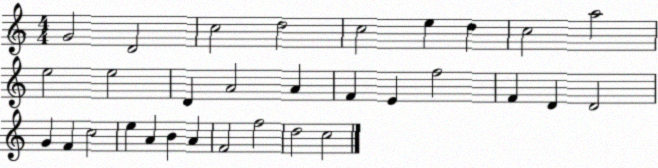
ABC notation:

X:1
T:
M:4/4
L:1/8
K:C
G4 D4 | c4 d4 | c4 e2 d2 | c4 a4 |
e4 e4 | D2 A4 A2 | F2 E2 f4 | F2 D2 D4 |
G2 F2 c4 | e2 A2 B2 A2 | F4 f4 | d4 c4 |]